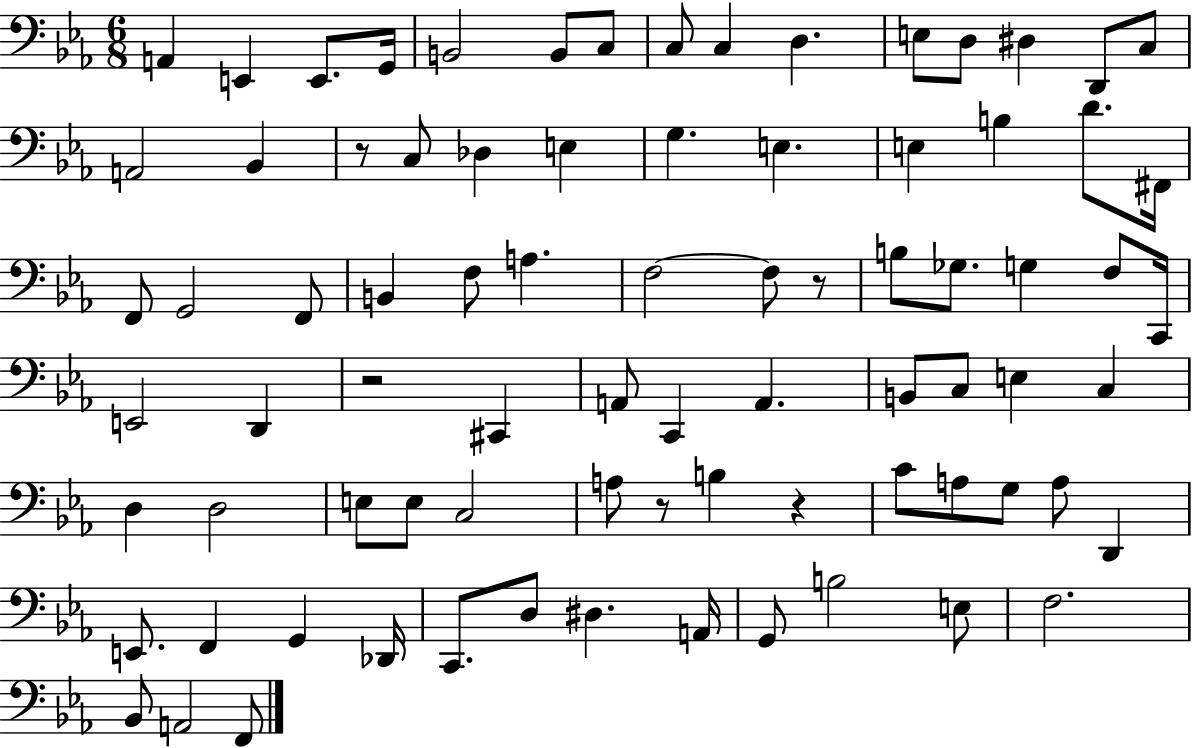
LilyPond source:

{
  \clef bass
  \numericTimeSignature
  \time 6/8
  \key ees \major
  a,4 e,4 e,8. g,16 | b,2 b,8 c8 | c8 c4 d4. | e8 d8 dis4 d,8 c8 | \break a,2 bes,4 | r8 c8 des4 e4 | g4. e4. | e4 b4 d'8. fis,16 | \break f,8 g,2 f,8 | b,4 f8 a4. | f2~ f8 r8 | b8 ges8. g4 f8 c,16 | \break e,2 d,4 | r2 cis,4 | a,8 c,4 a,4. | b,8 c8 e4 c4 | \break d4 d2 | e8 e8 c2 | a8 r8 b4 r4 | c'8 a8 g8 a8 d,4 | \break e,8. f,4 g,4 des,16 | c,8. d8 dis4. a,16 | g,8 b2 e8 | f2. | \break bes,8 a,2 f,8 | \bar "|."
}